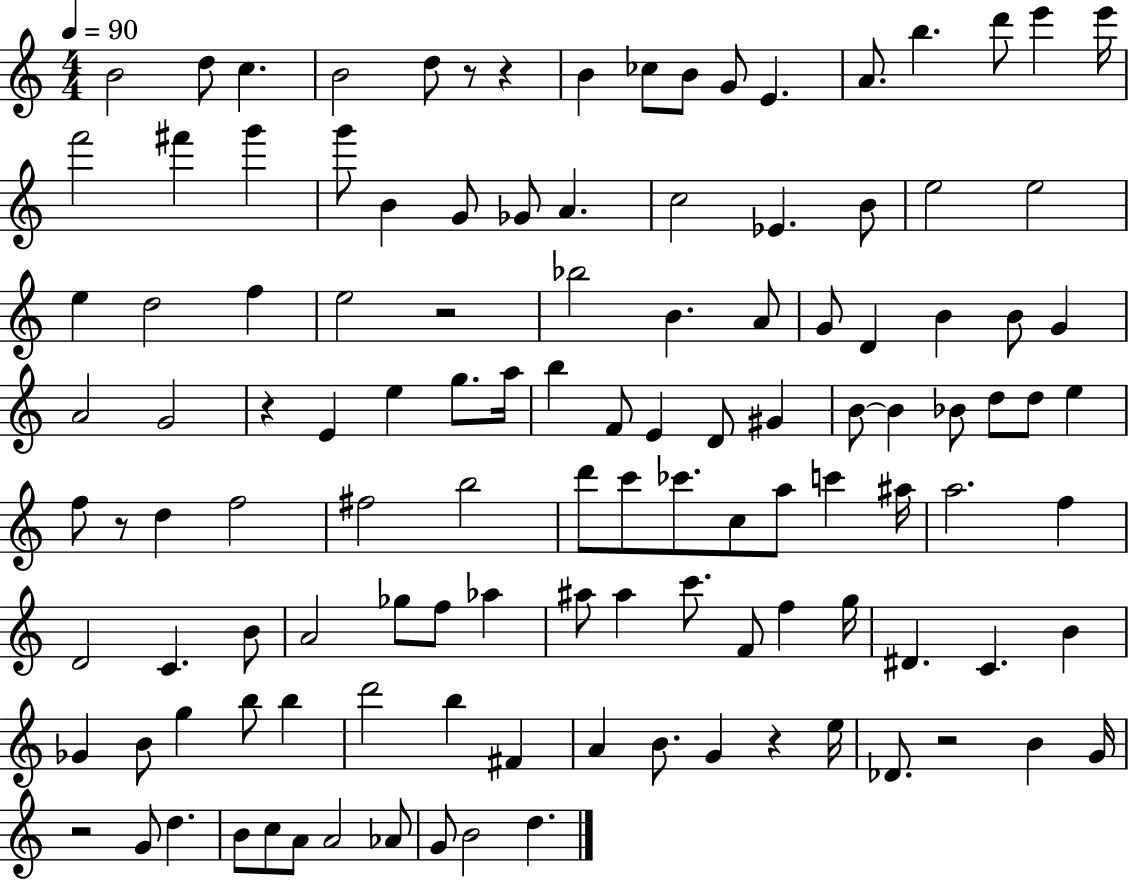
B4/h D5/e C5/q. B4/h D5/e R/e R/q B4/q Cb5/e B4/e G4/e E4/q. A4/e. B5/q. D6/e E6/q E6/s F6/h F#6/q G6/q G6/e B4/q G4/e Gb4/e A4/q. C5/h Eb4/q. B4/e E5/h E5/h E5/q D5/h F5/q E5/h R/h Bb5/h B4/q. A4/e G4/e D4/q B4/q B4/e G4/q A4/h G4/h R/q E4/q E5/q G5/e. A5/s B5/q F4/e E4/q D4/e G#4/q B4/e B4/q Bb4/e D5/e D5/e E5/q F5/e R/e D5/q F5/h F#5/h B5/h D6/e C6/e Cb6/e. C5/e A5/e C6/q A#5/s A5/h. F5/q D4/h C4/q. B4/e A4/h Gb5/e F5/e Ab5/q A#5/e A#5/q C6/e. F4/e F5/q G5/s D#4/q. C4/q. B4/q Gb4/q B4/e G5/q B5/e B5/q D6/h B5/q F#4/q A4/q B4/e. G4/q R/q E5/s Db4/e. R/h B4/q G4/s R/h G4/e D5/q. B4/e C5/e A4/e A4/h Ab4/e G4/e B4/h D5/q.